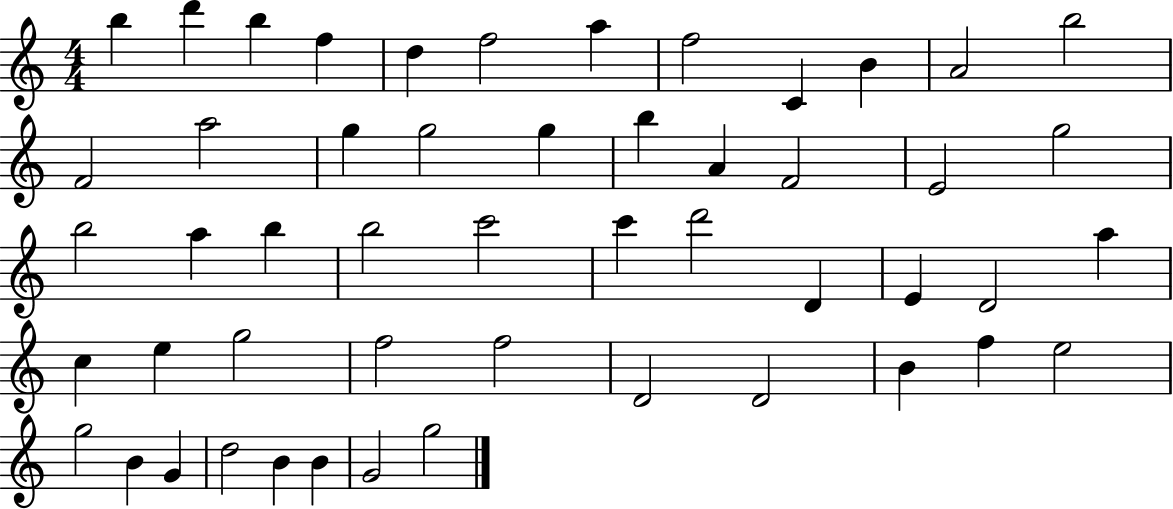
X:1
T:
M:4/4
L:1/8
K:C
b2 d'2 b2 f2 | d2 f4 a2 | f4 C2 B2 | A4 b4 |
F4 a4 | g2 g4 g2 | b2 A2 F4 | E4 g4 |
b4 a2 b2 | b4 c'4 | c'2 d'4 D2 | E2 D4 a2 |
c2 e2 g4 | f4 f4 | D4 D4 | B2 f2 e4 |
g4 B2 G2 | d4 B2 B2 | G4 g4 |]